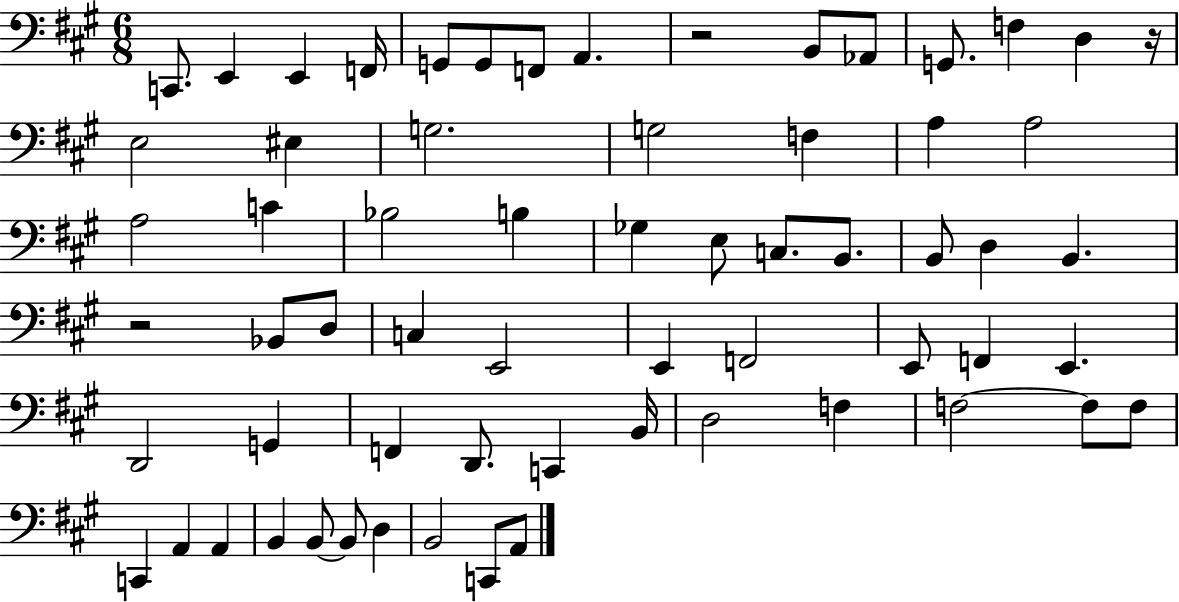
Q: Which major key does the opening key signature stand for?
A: A major